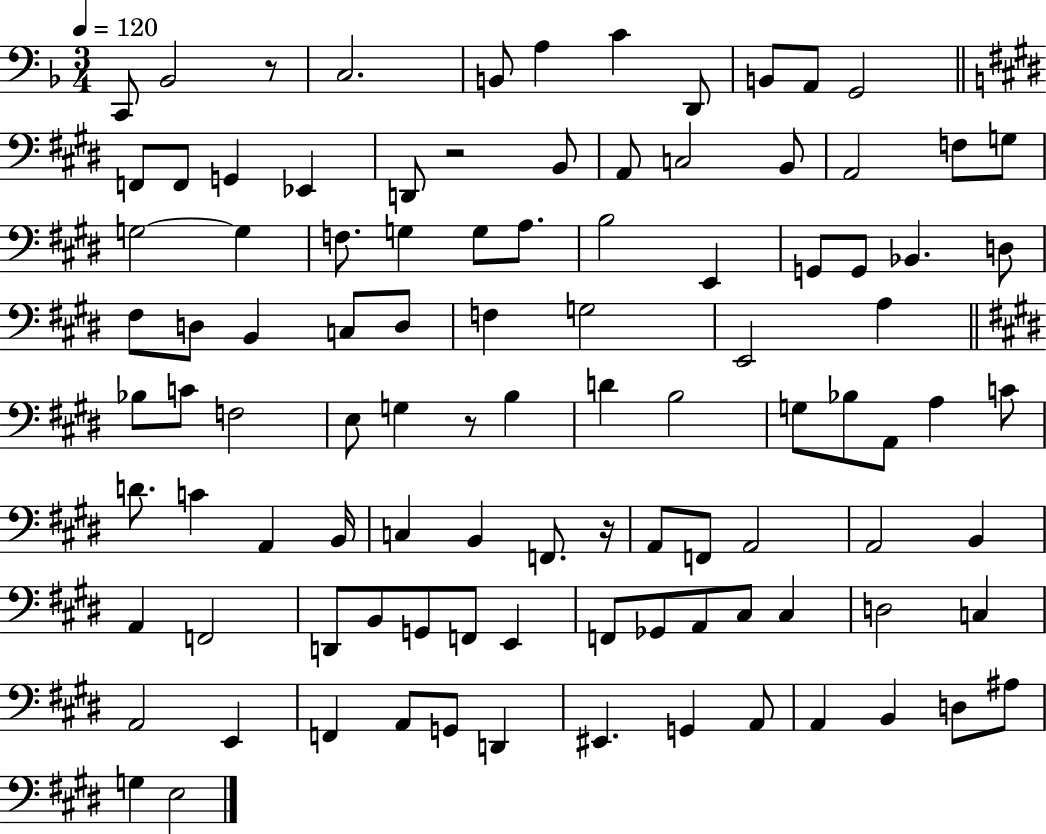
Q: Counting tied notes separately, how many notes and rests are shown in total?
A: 101